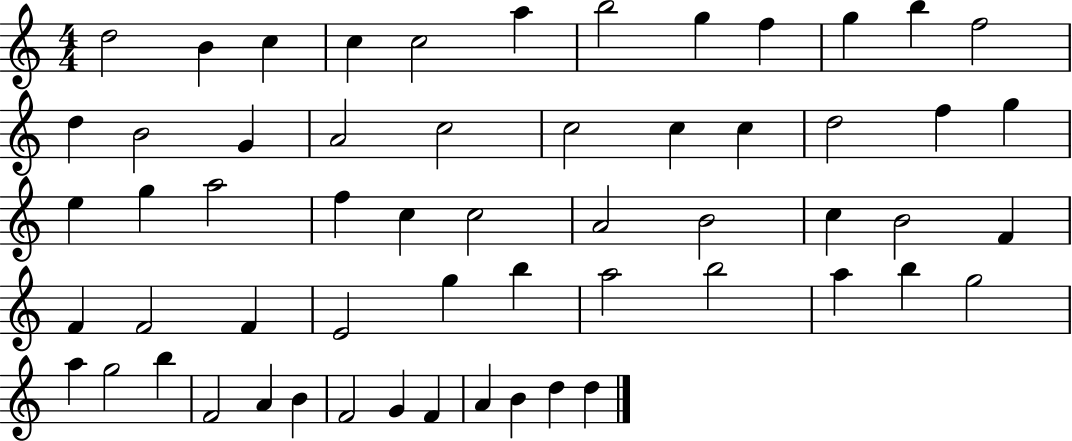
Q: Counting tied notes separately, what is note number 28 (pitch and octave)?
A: C5